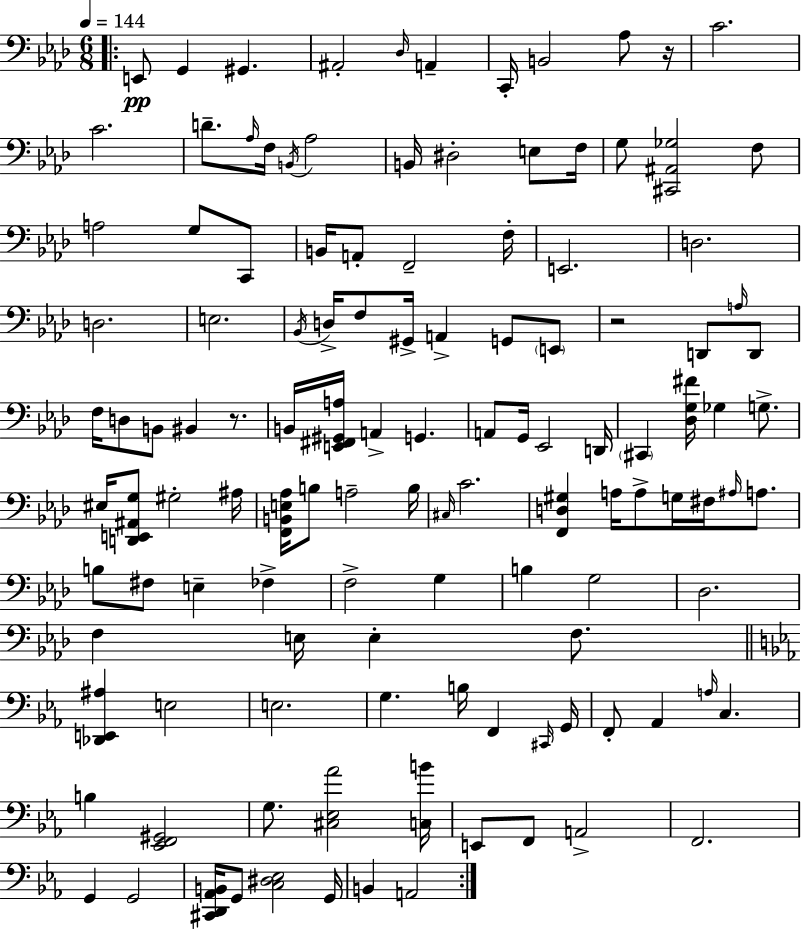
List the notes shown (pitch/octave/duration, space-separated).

E2/e G2/q G#2/q. A#2/h {Db3/s} A2/q C2/s B2/h Ab3/e R/s C4/h. C4/h. D4/e. {Ab3/s} F3/s {B2/s} Ab3/h B2/s D#3/h E3/e F3/s G3/e [C#2,A#2,Gb3]/h F3/e A3/h G3/e C2/e B2/s A2/e F2/h F3/s E2/h. D3/h. D3/h. E3/h. {Bb2/s} D3/s F3/e G#2/s A2/q G2/e E2/e R/h D2/e {A3/s} D2/e F3/s D3/e B2/e B#2/q R/e. B2/s [E2,F#2,G#2,A3]/s A2/q G2/q. A2/e G2/s Eb2/h D2/s C#2/q [Db3,G3,F#4]/s Gb3/q G3/e. E#3/s [D2,E2,A#2,G3]/e G#3/h A#3/s [F2,B2,E3,Ab3]/s B3/e A3/h B3/s {C#3/s} C4/h. [F2,D3,G#3]/q A3/s A3/e G3/s F#3/s {A#3/s} A3/e. B3/e F#3/e E3/q Fb3/q F3/h G3/q B3/q G3/h Db3/h. F3/q E3/s E3/q F3/e. [Db2,E2,A#3]/q E3/h E3/h. G3/q. B3/s F2/q {C#2/s} G2/s F2/e Ab2/q {A3/s} C3/q. B3/q [Eb2,F2,G#2]/h G3/e. [C#3,Eb3,Ab4]/h [C3,B4]/s E2/e F2/e A2/h F2/h. G2/q G2/h [C#2,D2,Ab2,B2]/s G2/e [C3,D#3,Eb3]/h G2/s B2/q A2/h